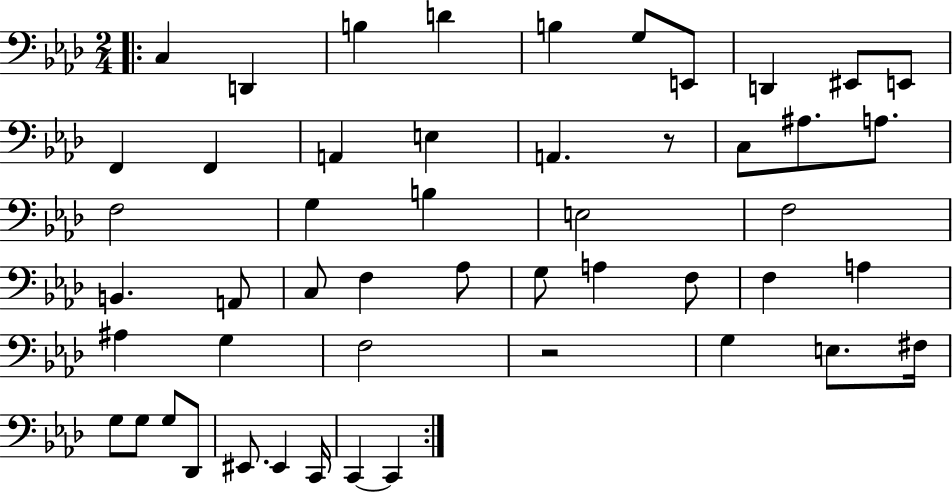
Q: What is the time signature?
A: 2/4